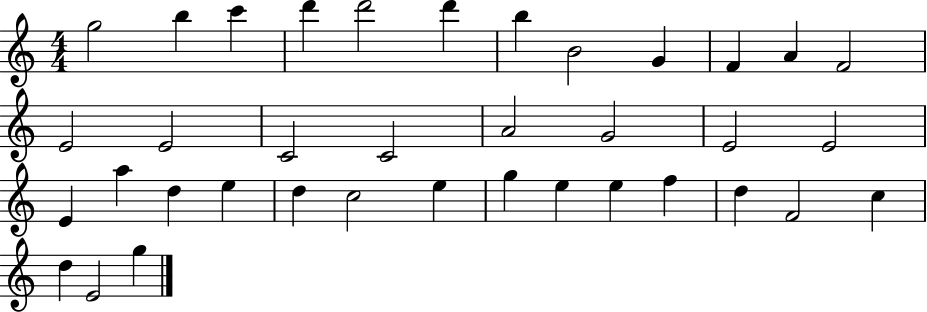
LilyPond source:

{
  \clef treble
  \numericTimeSignature
  \time 4/4
  \key c \major
  g''2 b''4 c'''4 | d'''4 d'''2 d'''4 | b''4 b'2 g'4 | f'4 a'4 f'2 | \break e'2 e'2 | c'2 c'2 | a'2 g'2 | e'2 e'2 | \break e'4 a''4 d''4 e''4 | d''4 c''2 e''4 | g''4 e''4 e''4 f''4 | d''4 f'2 c''4 | \break d''4 e'2 g''4 | \bar "|."
}